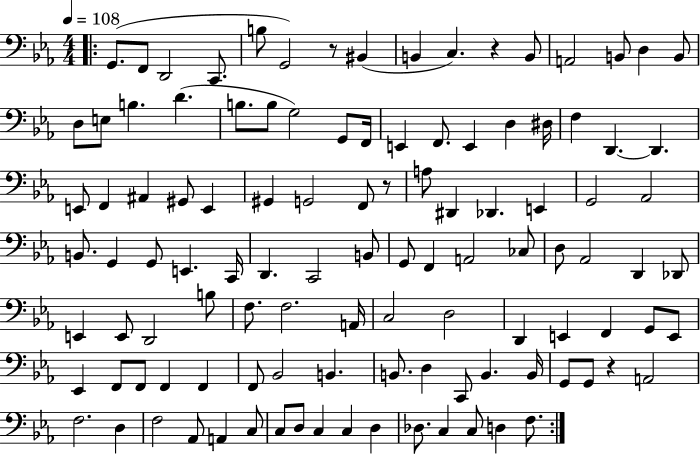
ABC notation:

X:1
T:
M:4/4
L:1/8
Q:1/4=108
K:Eb clef=bass
|: (G,,3/2 F,, D,,4 C,,3/2 | =B, G,,4) z (^B,,2 | =B,,2 C,3) z2 =B,, | =A,,4 =B,, D,2 =B,, |
D, =E, =B,3 (D3 | =B,3/2 =B, G,4) G,, F,,/2 | =E,,2 F,,3/2 =E,,2 D,2 ^D,/2 | F,2 D,,3- D,,3 |
=E,, F,,2 ^A,,2 ^G,, =E,,2 | ^G,,2 =G,,4 F,, z | =A, ^D,,2 _D,,3 =E,,2 | G,,4 A,,4 |
=B,,3/2 G,,2 G,, =E,,3 C,,/2 | D,,3 C,,4 =B,, | G,, F,,2 =A,,4 _C, | D, A,,4 D,,2 _D,, |
=E,,2 =E,, D,,4 =B, | F,3/2 F,6 =A,,/2 | C,4 D,4 | D,,2 =E,,2 F,,2 G,, =E,, |
E,,2 F,, F,, F,,2 F,,2 | F,, B,,4 =B,,3 | =B,,3/2 D,2 C,, =B,,3 =B,,/2 | G,, G,, z2 =A,,4 |
F,6 D,2 | F,4 A,, =A,,2 C, | C, D, C,2 C,2 D,2 | _D,3/2 C,2 C, =D,2 F,3/2 :|